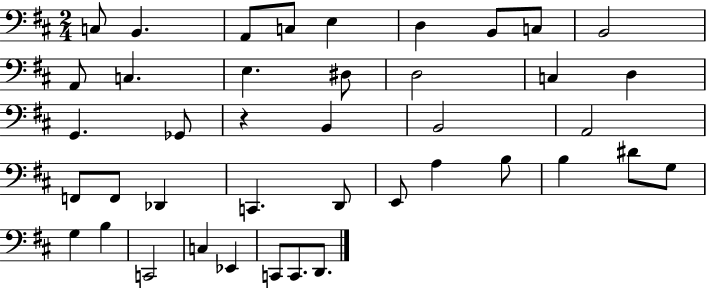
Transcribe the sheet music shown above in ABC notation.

X:1
T:
M:2/4
L:1/8
K:D clef=bass
=C, B,,3 | A,, =C, E,2 | D,2 B,, =C, | B,,4 |
A,, =C,3 | E,3 ^D, | D,4 | =C,2 D,2 |
G,,3 _G,, | z2 B,,2 | B,,4 | A,,4 |
=F,, =F,, _D,,2 | =C,,3 D,, | E,, A,2 B, | B,2 ^D G, |
G,2 B,2 | =C,,4 | =C,2 _E,,2 | =C,, =C,,3/2 D,,3/2 |]